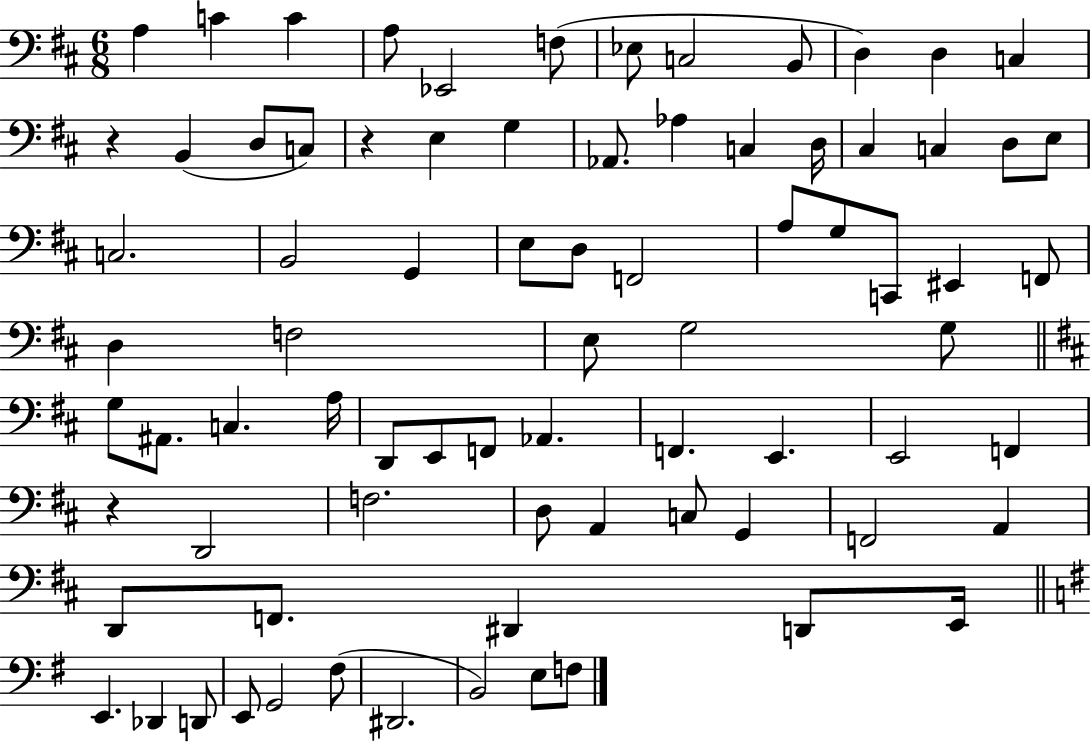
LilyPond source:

{
  \clef bass
  \numericTimeSignature
  \time 6/8
  \key d \major
  a4 c'4 c'4 | a8 ees,2 f8( | ees8 c2 b,8 | d4) d4 c4 | \break r4 b,4( d8 c8) | r4 e4 g4 | aes,8. aes4 c4 d16 | cis4 c4 d8 e8 | \break c2. | b,2 g,4 | e8 d8 f,2 | a8 g8 c,8 eis,4 f,8 | \break d4 f2 | e8 g2 g8 | \bar "||" \break \key b \minor g8 ais,8. c4. a16 | d,8 e,8 f,8 aes,4. | f,4. e,4. | e,2 f,4 | \break r4 d,2 | f2. | d8 a,4 c8 g,4 | f,2 a,4 | \break d,8 f,8. dis,4 d,8 e,16 | \bar "||" \break \key g \major e,4. des,4 d,8 | e,8 g,2 fis8( | dis,2. | b,2) e8 f8 | \break \bar "|."
}